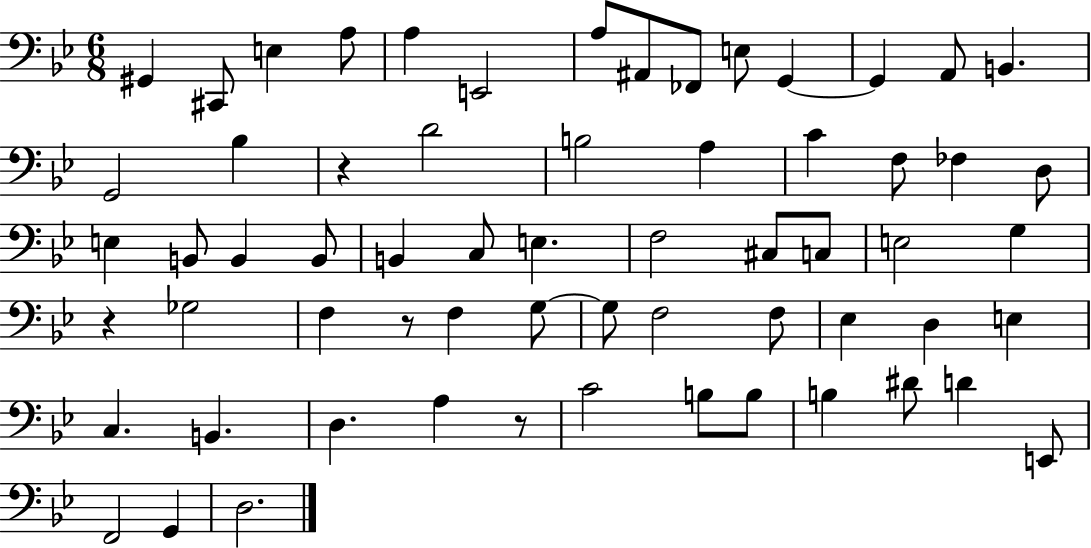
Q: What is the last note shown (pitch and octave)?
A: D3